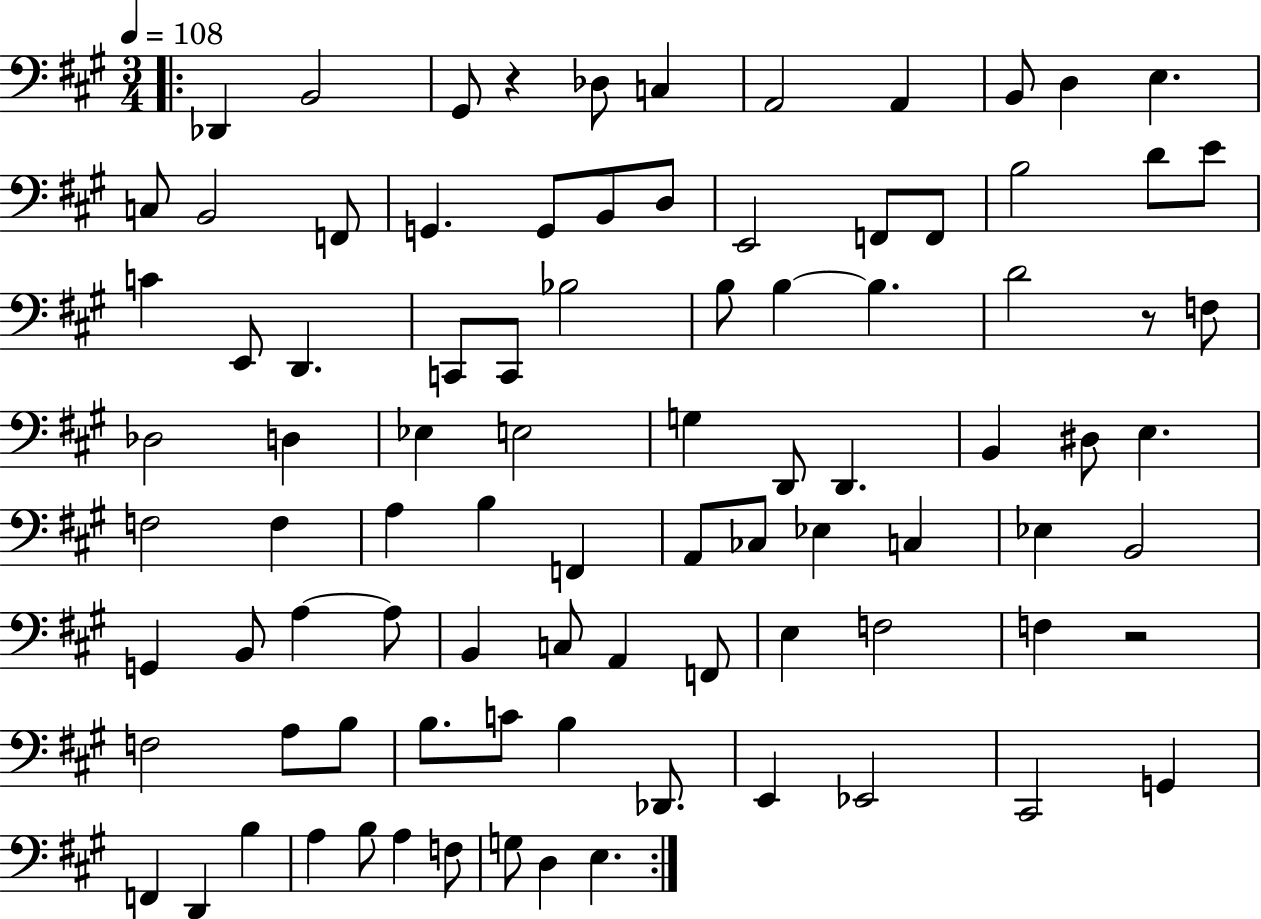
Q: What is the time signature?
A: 3/4